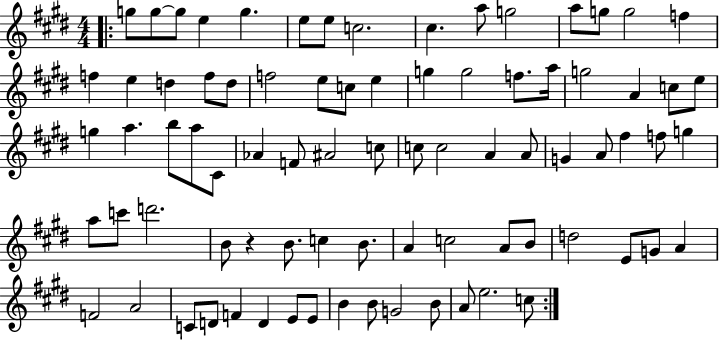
{
  \clef treble
  \numericTimeSignature
  \time 4/4
  \key e \major
  \repeat volta 2 { \bar ".|:" g''8 g''8~ g''8 e''4 g''4. | e''8 e''8 c''2. | cis''4. a''8 g''2 | a''8 g''8 g''2 f''4 | \break f''4 e''4 d''4 f''8 d''8 | f''2 e''8 c''8 e''4 | g''4 g''2 f''8. a''16 | g''2 a'4 c''8 e''8 | \break g''4 a''4. b''8 a''8 cis'8 | aes'4 f'8 ais'2 c''8 | c''8 c''2 a'4 a'8 | g'4 a'8 fis''4 f''8 g''4 | \break a''8 c'''8 d'''2. | b'8 r4 b'8. c''4 b'8. | a'4 c''2 a'8 b'8 | d''2 e'8 g'8 a'4 | \break f'2 a'2 | c'8 d'8 f'4 d'4 e'8 e'8 | b'4 b'8 g'2 b'8 | a'8 e''2. c''8 | \break }
}